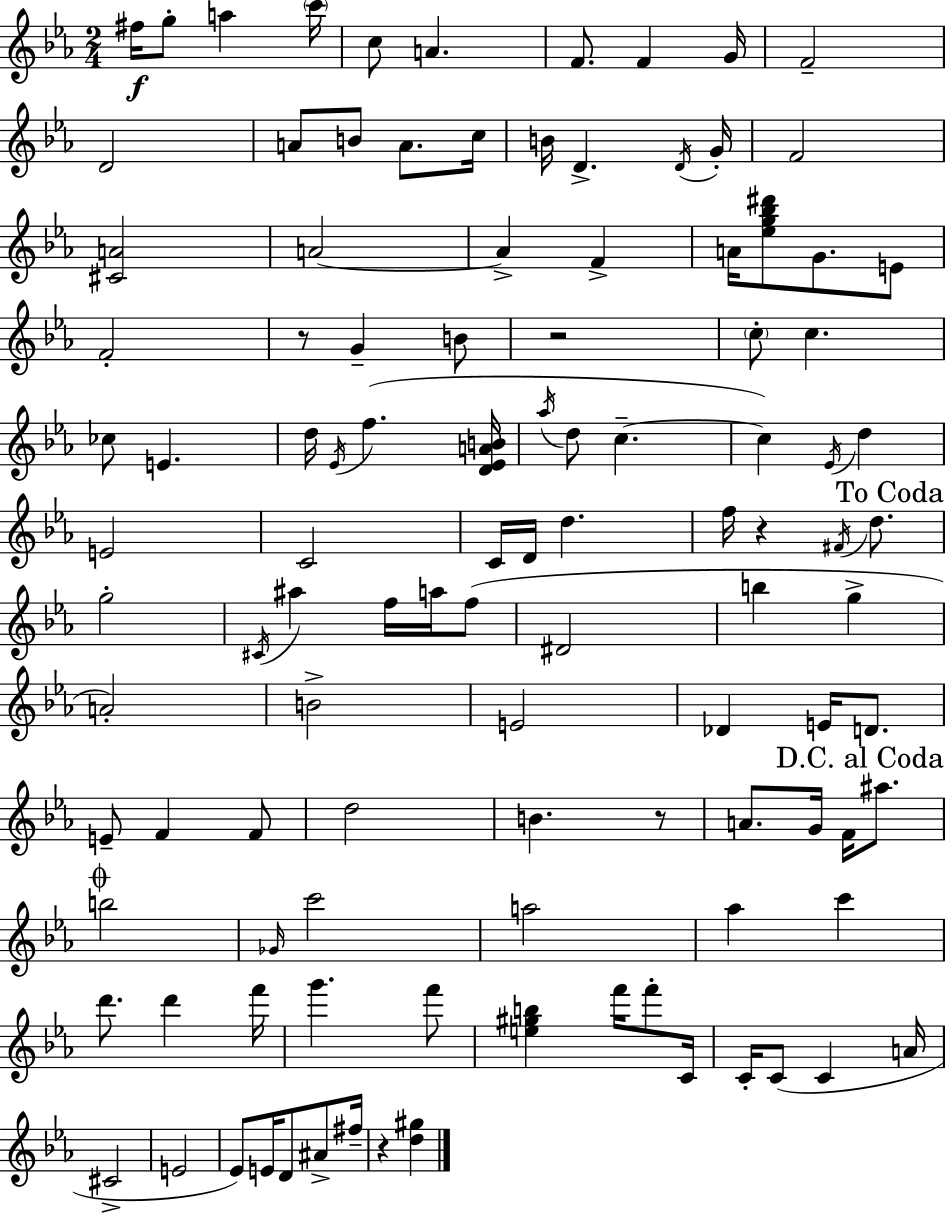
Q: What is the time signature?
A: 2/4